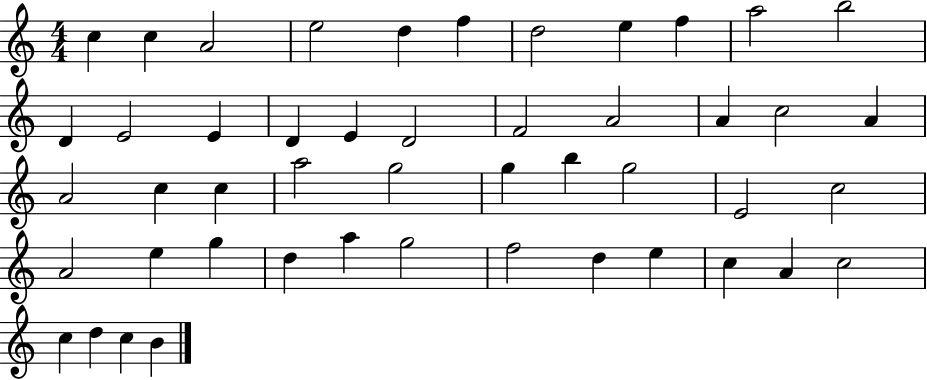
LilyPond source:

{
  \clef treble
  \numericTimeSignature
  \time 4/4
  \key c \major
  c''4 c''4 a'2 | e''2 d''4 f''4 | d''2 e''4 f''4 | a''2 b''2 | \break d'4 e'2 e'4 | d'4 e'4 d'2 | f'2 a'2 | a'4 c''2 a'4 | \break a'2 c''4 c''4 | a''2 g''2 | g''4 b''4 g''2 | e'2 c''2 | \break a'2 e''4 g''4 | d''4 a''4 g''2 | f''2 d''4 e''4 | c''4 a'4 c''2 | \break c''4 d''4 c''4 b'4 | \bar "|."
}